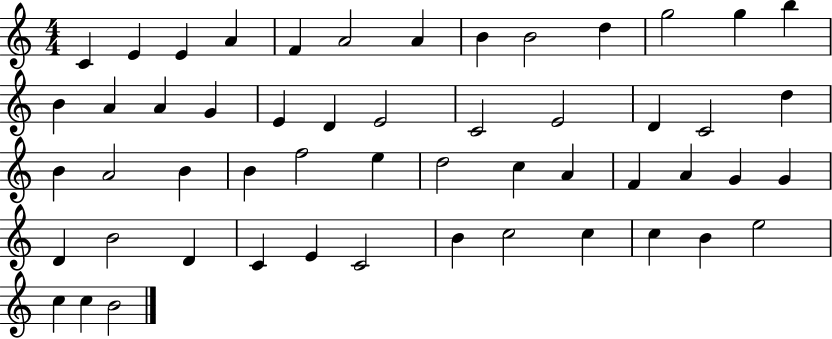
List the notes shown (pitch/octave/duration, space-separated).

C4/q E4/q E4/q A4/q F4/q A4/h A4/q B4/q B4/h D5/q G5/h G5/q B5/q B4/q A4/q A4/q G4/q E4/q D4/q E4/h C4/h E4/h D4/q C4/h D5/q B4/q A4/h B4/q B4/q F5/h E5/q D5/h C5/q A4/q F4/q A4/q G4/q G4/q D4/q B4/h D4/q C4/q E4/q C4/h B4/q C5/h C5/q C5/q B4/q E5/h C5/q C5/q B4/h